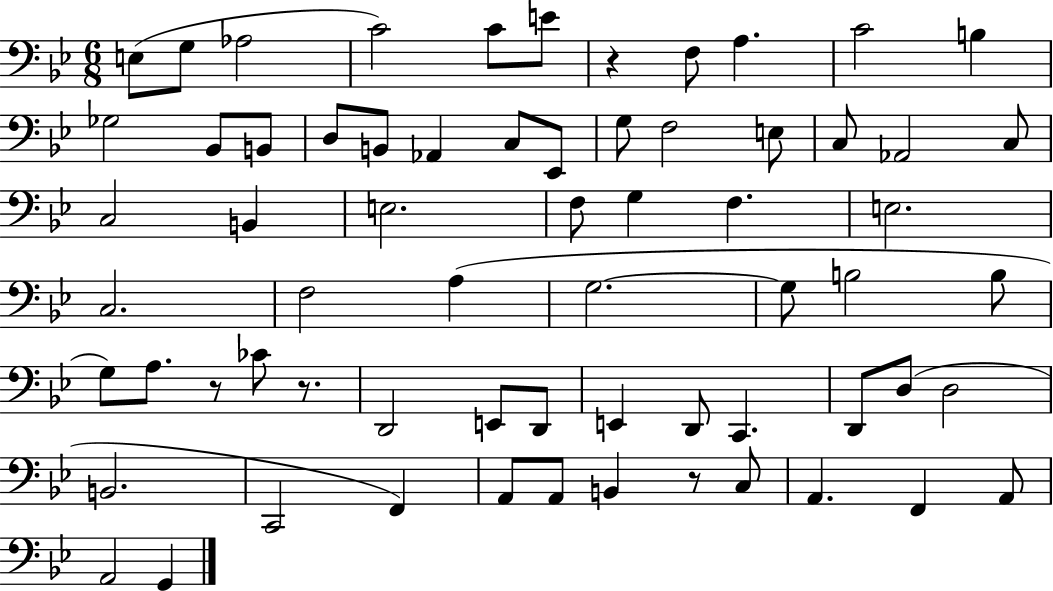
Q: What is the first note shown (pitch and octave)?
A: E3